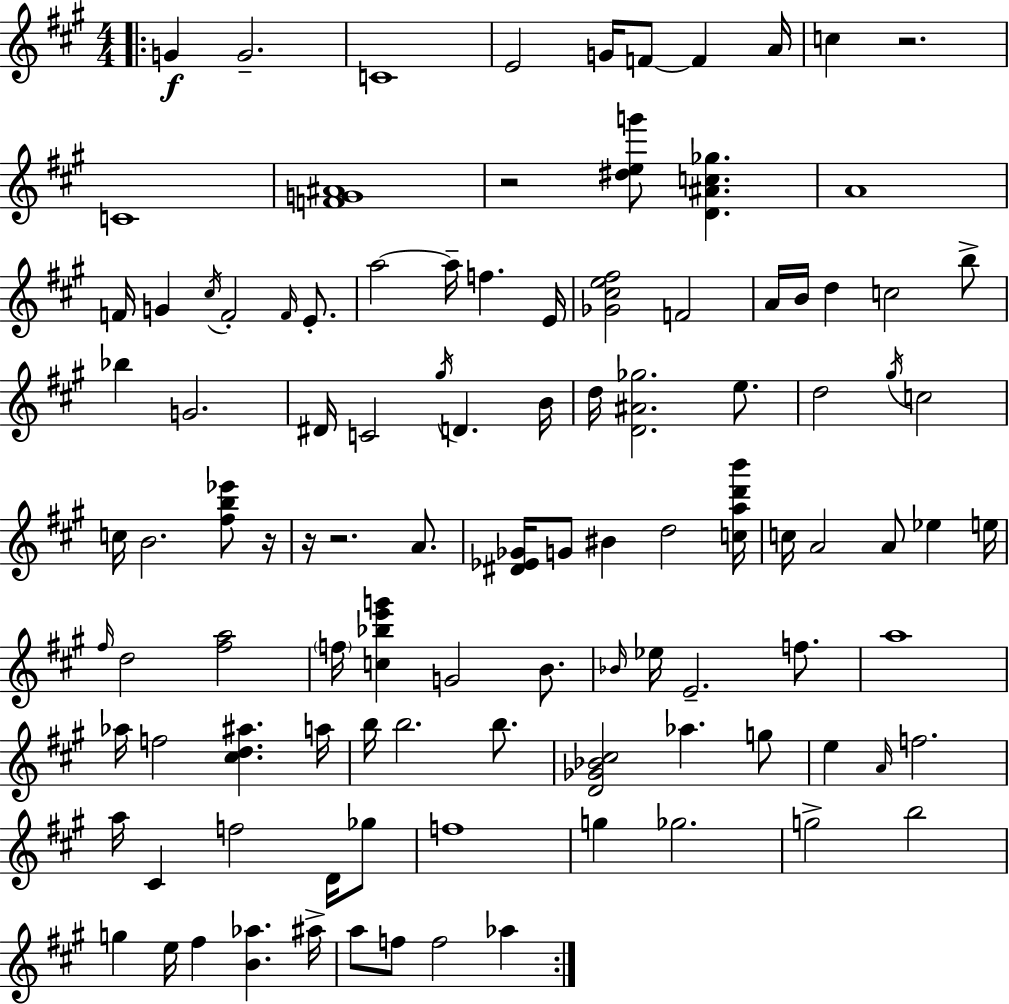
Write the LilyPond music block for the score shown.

{
  \clef treble
  \numericTimeSignature
  \time 4/4
  \key a \major
  \repeat volta 2 { \bar ".|:" g'4\f g'2.-- | c'1 | e'2 g'16 f'8~ f'4 a'16 | c''4 r2. | \break c'1 | <f' g' ais'>1 | r2 <dis'' e'' g'''>8 <d' ais' c'' ges''>4. | a'1 | \break f'16 g'4 \acciaccatura { cis''16 } f'2-. \grace { f'16 } e'8.-. | a''2~ a''16-- f''4. e'16 | <ges' cis'' e'' fis''>2 f'2 | a'16 b'16 d''4 c''2 b''8-> | \break bes''4 g'2. | dis'16 c'2 \acciaccatura { gis''16 } d'4. b'16 | d''16 <d' ais' ges''>2. e''8. | d''2 \acciaccatura { gis''16 } c''2 | \break c''16 b'2. <fis'' b'' ees'''>8 r16 | r16 r2. a'8. | <dis' ees' ges'>16 g'8 bis'4 d''2 <c'' a'' d''' b'''>16 | c''16 a'2 a'8 ees''4 e''16 | \break \grace { fis''16 } d''2 <fis'' a''>2 | \parenthesize f''16 <c'' bes'' e''' g'''>4 g'2 b'8. | \grace { bes'16 } ees''16 e'2.-- f''8. | a''1 | \break aes''16 f''2 <cis'' d'' ais''>4. a''16 | b''16 b''2. b''8. | <d' ges' bes' cis''>2 aes''4. g''8 | e''4 \grace { a'16 } f''2. | \break a''16 cis'4 f''2 d'16 ges''8 | f''1 | g''4 ges''2. | g''2-> b''2 | \break g''4 e''16 fis''4 <b' aes''>4. ais''16-> | a''8 f''8 f''2 aes''4 | }
}